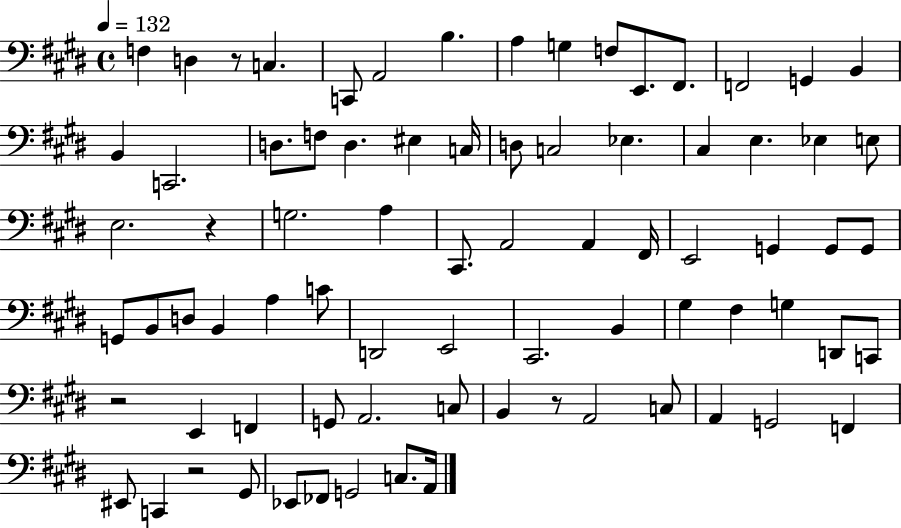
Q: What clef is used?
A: bass